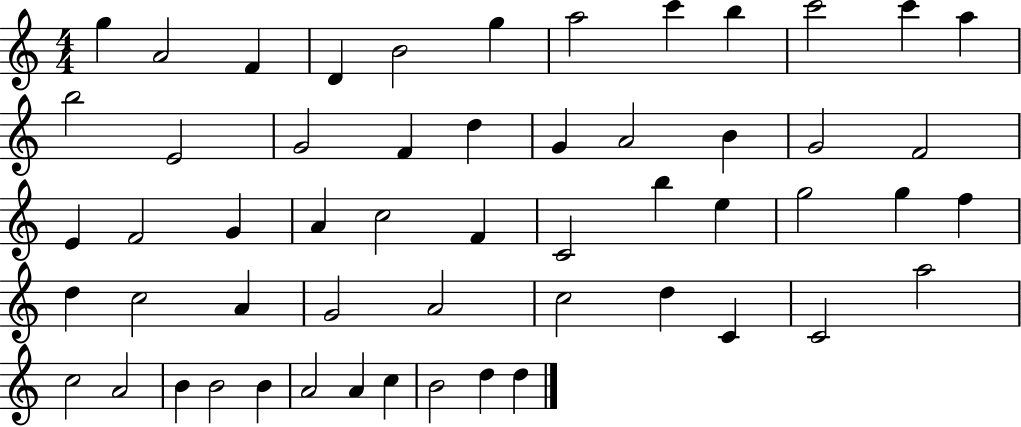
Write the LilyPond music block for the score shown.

{
  \clef treble
  \numericTimeSignature
  \time 4/4
  \key c \major
  g''4 a'2 f'4 | d'4 b'2 g''4 | a''2 c'''4 b''4 | c'''2 c'''4 a''4 | \break b''2 e'2 | g'2 f'4 d''4 | g'4 a'2 b'4 | g'2 f'2 | \break e'4 f'2 g'4 | a'4 c''2 f'4 | c'2 b''4 e''4 | g''2 g''4 f''4 | \break d''4 c''2 a'4 | g'2 a'2 | c''2 d''4 c'4 | c'2 a''2 | \break c''2 a'2 | b'4 b'2 b'4 | a'2 a'4 c''4 | b'2 d''4 d''4 | \break \bar "|."
}